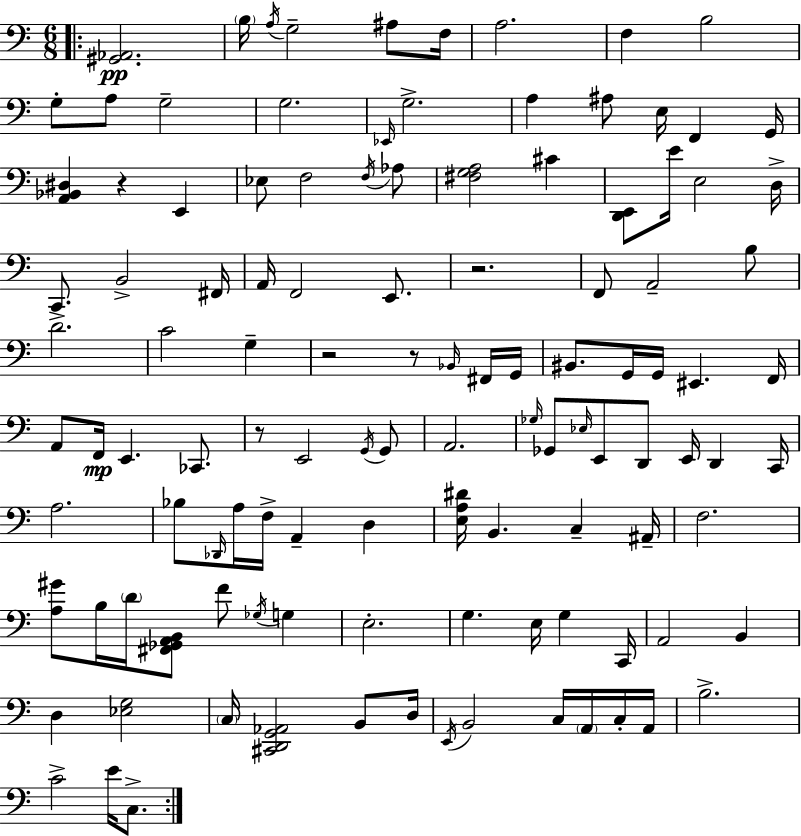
{
  \clef bass
  \numericTimeSignature
  \time 6/8
  \key a \minor
  \repeat volta 2 { \bar ".|:" <gis, aes,>2.\pp | \parenthesize b16 \acciaccatura { a16 } g2-- ais8 f16 | a2. | f4 b2 | \break g8-. a8 g2-- | g2. | \grace { ees,16 } g2.-> | a4 ais8 e16 f,4 g,16 | \break <a, bes, dis>4 r4 e,4 | ees8 f2 \acciaccatura { f16 } aes8 | <fis g a>2 cis'4 | <d, e,>8 e'16 e2 d16-> | \break c,8. b,2-> fis,16 | a,16 f,2 e,8. | r2. | f,8 a,2-- b8 | \break d'2.-> | c'2 g4-- | r2 r8 \grace { bes,16 } fis,16 g,16 | bis,8. g,16 g,16 eis,4. f,16 | \break a,8 f,16\mp e,4. ces,8. | r8 e,2 \acciaccatura { g,16 } g,8 | a,2. | \grace { ges16 } ges,8 \grace { ees16 } e,8 d,8 e,16 d,4 c,16 | \break a2. | bes8 \grace { des,16 } a16 f16-> a,4-- d4 | <e a dis'>16 b,4. c4-- ais,16-- | f2. | \break <a gis'>8 b16 \parenthesize d'16 <fis, ges, a, b,>8 f'8 \acciaccatura { ges16 } g4 | e2.-. | g4. e16 g4 c,16 | a,2 b,4 | \break d4 <ees g>2 | \parenthesize c16 <cis, d, g, aes,>2 b,8 d16 | \acciaccatura { e,16 } b,2 c16 \parenthesize a,16 c16-. a,16 | b2.-> | \break c'2-> e'16 c8.-> | }
}